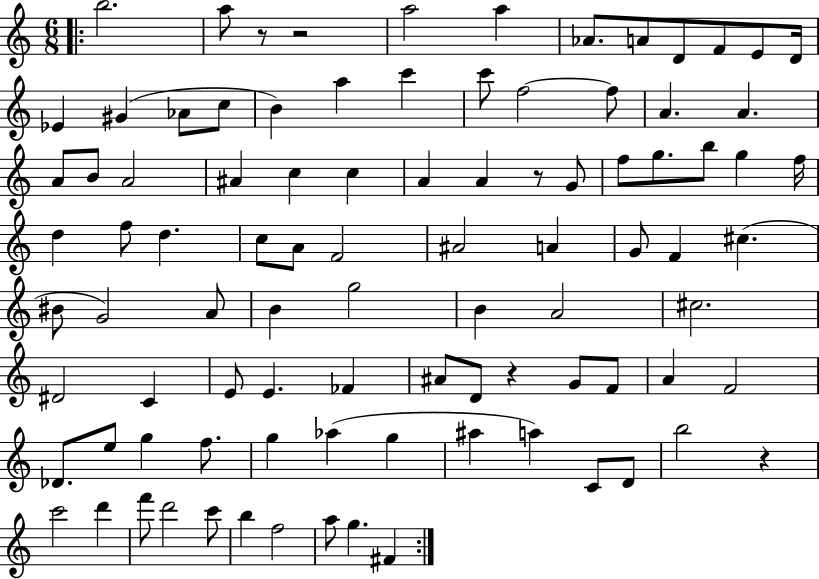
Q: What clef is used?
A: treble